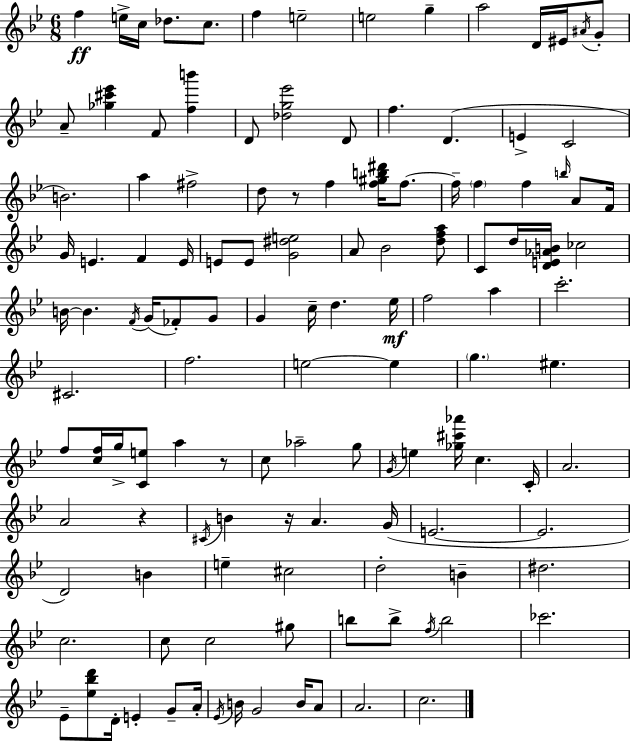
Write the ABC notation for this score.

X:1
T:
M:6/8
L:1/8
K:Gm
!ff!f2 !accent!=e/2 c/2 _d3/2 c3/2 | f2 !tenuto!=e4 | =e4 !tenuto!g2 | a4 D/2 ^E/2 {/^A/2} .G |
!tenuto!A [_g^c'e']2 F [f=b']2 | D [_dge']4 =D | f3 (D3 | !accent!=E2 C4 |
=B6) | a2 !accent!^f4 | d z f2 [f^g=b^d']/2 f3/2- | !tenuto!f/2 f2 f2 {=b/2} A F/2 |
G/2 =E3 F2 =E/2 | =E =E [G^d=e]4 | A B4 [dfa] | C d/2 [D=E_A=B]/2 _c4 |
=B/2- =B3 {/F/2} (G/2 ._F) G | G2 !tenuto!c/2 d3 !mf!e/2 | f4 a2 | .c'6 |
^C6 | f6 | =e4- =e2 | g3 ^e3 |
f [cf]/2 !accent!g/2 [C=e] a2 z | c !tenuto!_a4 g | {/G/2} =e2 [_g^c'_a']/2 =c3 .=C/2 | A6 |
A4 z2 | {/^C/2} =B2 z/2 A3 (G/2 | =E6- | =E6 |
D4) =B2 | !tenuto!=e2 ^c4 | .d4 !tenuto!=B2 | ^d6 |
c6 | c c4 ^g | =b !accent!=b {/f/2} =b4 | _c'6 |
!tenuto!E [ebd'] .D/2 .=E2 !tenuto!G .A/2 | {/E/2} =B/2 G4 =B/2 A | A6 | c6 |]